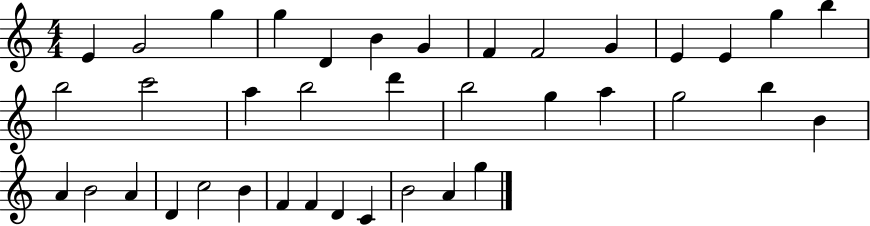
E4/q G4/h G5/q G5/q D4/q B4/q G4/q F4/q F4/h G4/q E4/q E4/q G5/q B5/q B5/h C6/h A5/q B5/h D6/q B5/h G5/q A5/q G5/h B5/q B4/q A4/q B4/h A4/q D4/q C5/h B4/q F4/q F4/q D4/q C4/q B4/h A4/q G5/q